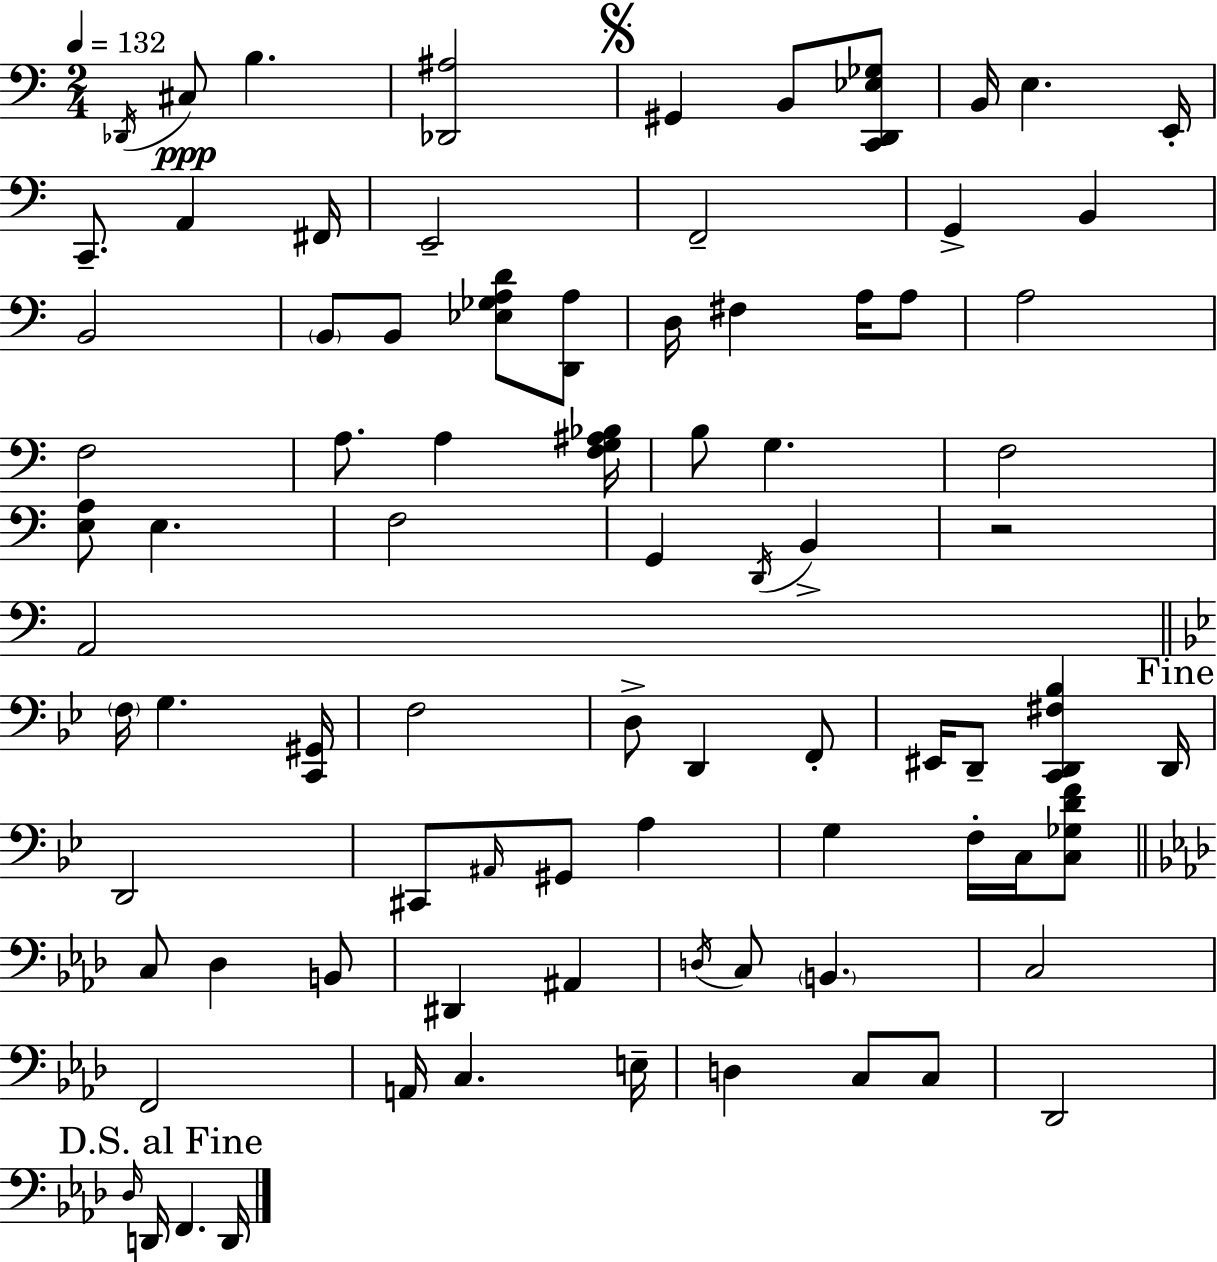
{Db2/s} C#3/e B3/q. [Db2,A#3]/h G#2/q B2/e [C2,D2,Eb3,Gb3]/e B2/s E3/q. E2/s C2/e. A2/q F#2/s E2/h F2/h G2/q B2/q B2/h B2/e B2/e [Eb3,Gb3,A3,D4]/e [D2,A3]/e D3/s F#3/q A3/s A3/e A3/h F3/h A3/e. A3/q [F3,G3,A#3,Bb3]/s B3/e G3/q. F3/h [E3,A3]/e E3/q. F3/h G2/q {D2/s} B2/q R/h A2/h F3/s G3/q. [C2,G#2]/s F3/h D3/e D2/q F2/e E#2/s D2/e [C2,D2,F#3,Bb3]/q D2/s D2/h C#2/e {A#2/s} G#2/e A3/q G3/q F3/s C3/s [C3,Gb3,D4,F4]/e C3/e Db3/q B2/e D#2/q A#2/q {D3/s} C3/e B2/q. C3/h F2/h A2/s C3/q. E3/s D3/q C3/e C3/e Db2/h {Db3/s} D2/s F2/q. D2/s